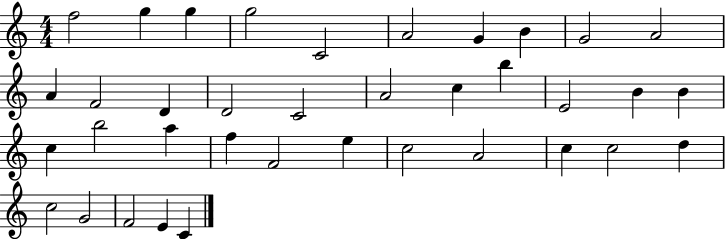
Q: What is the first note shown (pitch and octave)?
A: F5